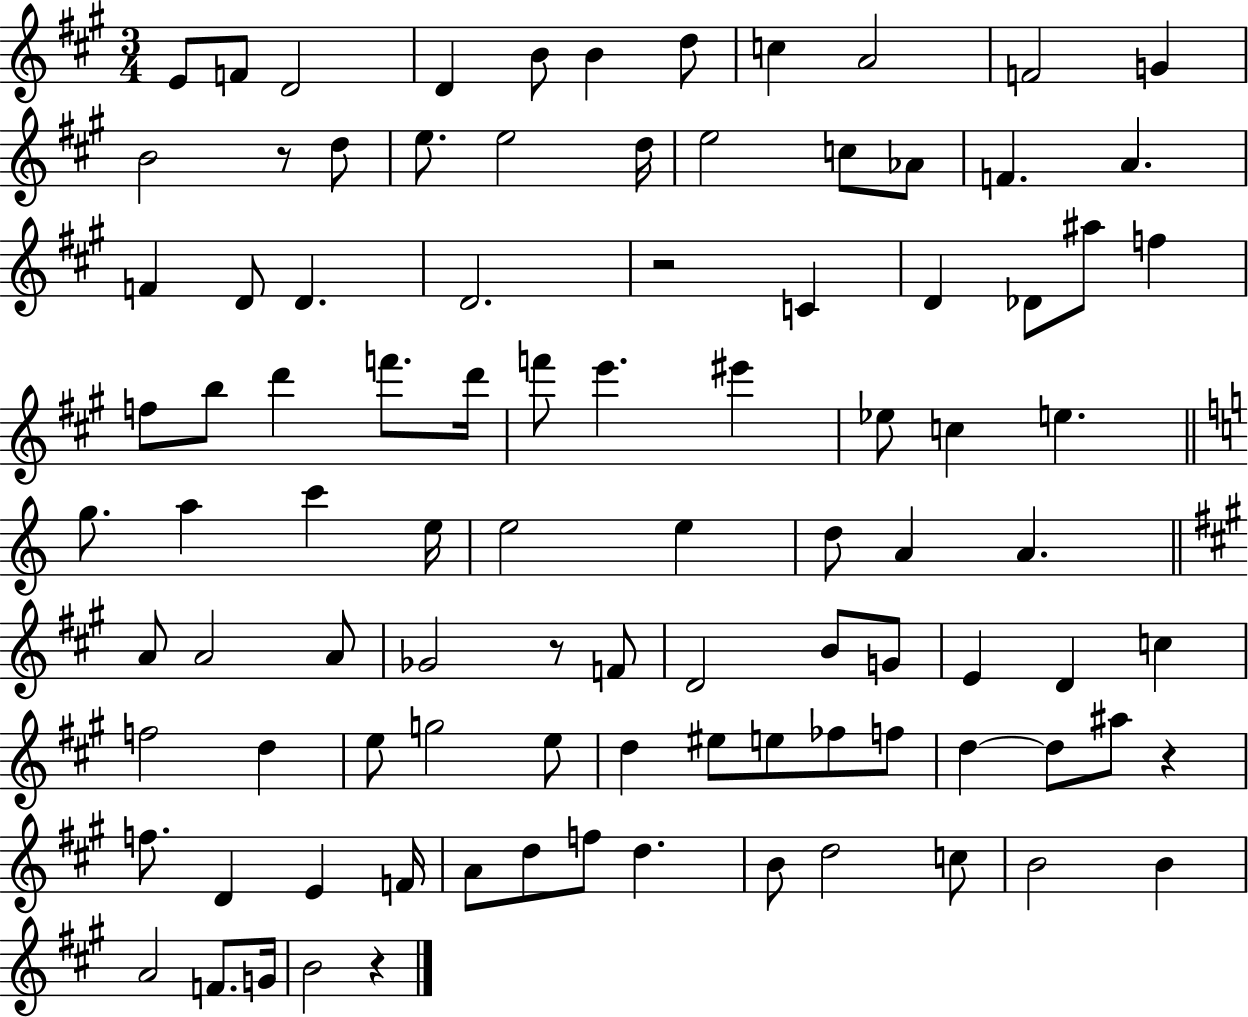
X:1
T:
M:3/4
L:1/8
K:A
E =F D4 | D2 B B2 d | =c2 A4 | =F4 =G2 |
B4 z d | e3/2 e4 d/2 | e4 =c _A | =F3 A3 |
=F2 D D3 | D6 | z4 =C2 | D2 _D ^a =f2 |
=f b d'2 =f'3/2 d'/2 | =f' e'3 ^e'2 | _e =c2 =e3 ||
K:C
g3/2 a2 c'2 e/2 | e4 e2 | d A2 A3 ||
K:A
A A4 A | _G4 z =F | D4 B =G | E2 D2 =c2 |
=f4 d2 | e =g4 e | d2 ^e =e _f =f | d2- d ^a z2 |
=f3/2 D2 E2 =F/2 | A d =f d3 | B d4 =c | B4 B2 |
A4 =F3/2 =G/2 | B4 z2 |]